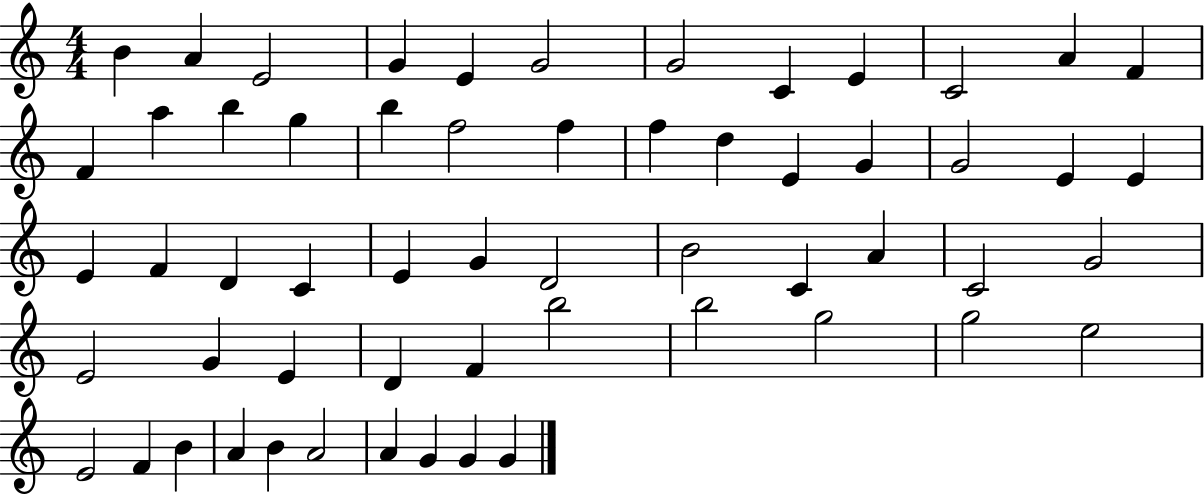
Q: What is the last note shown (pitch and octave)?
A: G4